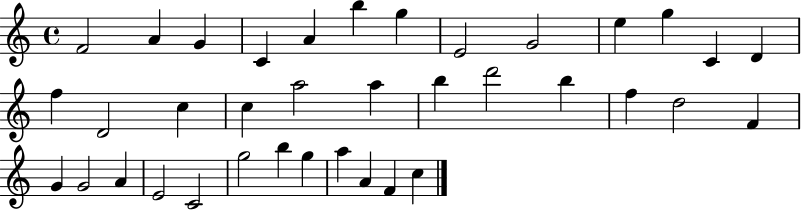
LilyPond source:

{
  \clef treble
  \time 4/4
  \defaultTimeSignature
  \key c \major
  f'2 a'4 g'4 | c'4 a'4 b''4 g''4 | e'2 g'2 | e''4 g''4 c'4 d'4 | \break f''4 d'2 c''4 | c''4 a''2 a''4 | b''4 d'''2 b''4 | f''4 d''2 f'4 | \break g'4 g'2 a'4 | e'2 c'2 | g''2 b''4 g''4 | a''4 a'4 f'4 c''4 | \break \bar "|."
}